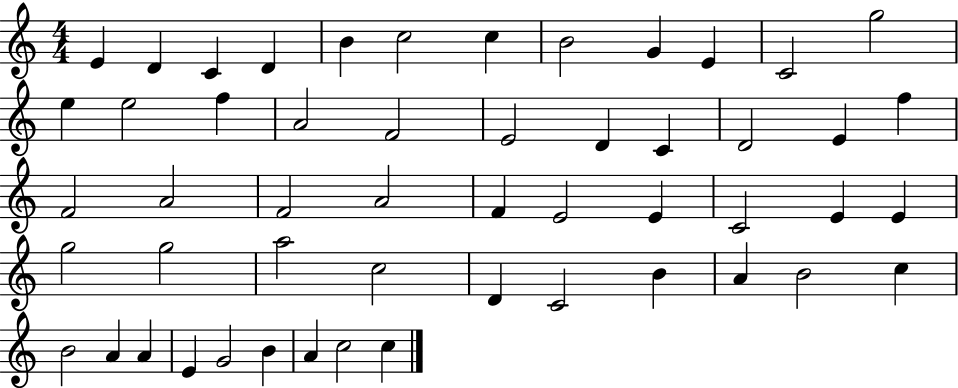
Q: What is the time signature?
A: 4/4